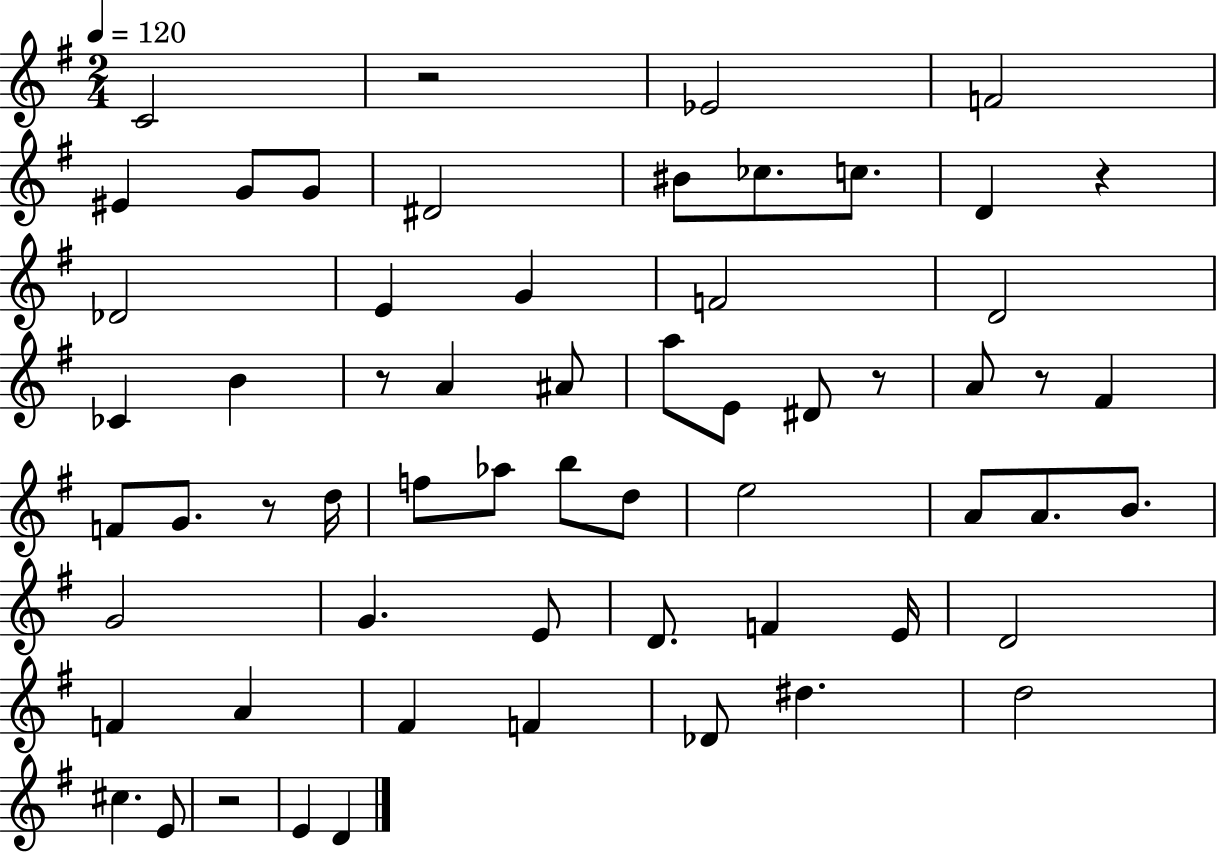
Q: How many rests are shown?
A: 7